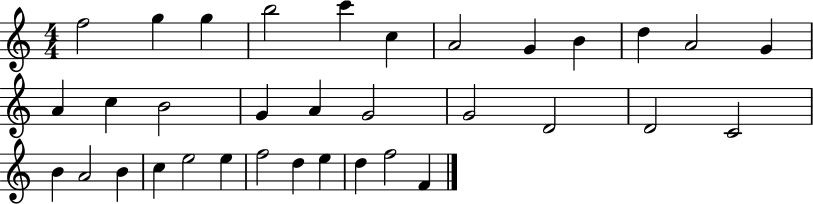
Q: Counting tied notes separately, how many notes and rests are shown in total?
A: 34